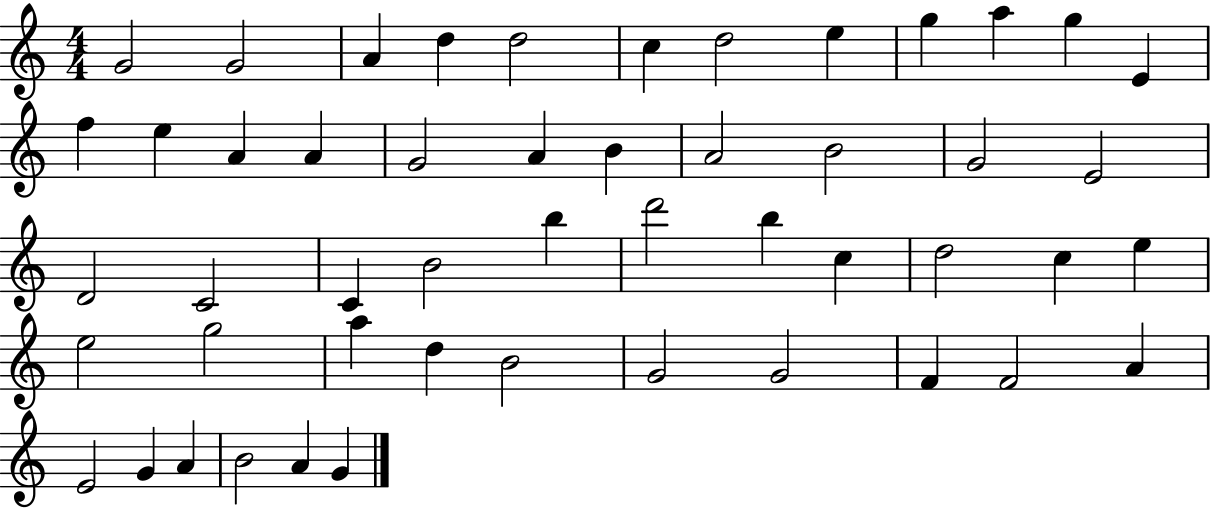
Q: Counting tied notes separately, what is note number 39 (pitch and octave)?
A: B4